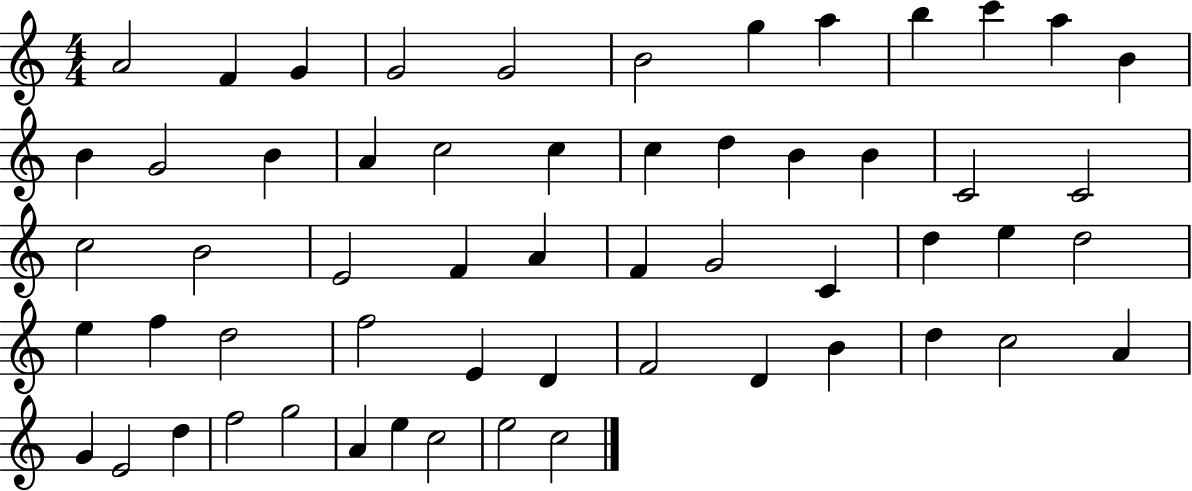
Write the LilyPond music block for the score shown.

{
  \clef treble
  \numericTimeSignature
  \time 4/4
  \key c \major
  a'2 f'4 g'4 | g'2 g'2 | b'2 g''4 a''4 | b''4 c'''4 a''4 b'4 | \break b'4 g'2 b'4 | a'4 c''2 c''4 | c''4 d''4 b'4 b'4 | c'2 c'2 | \break c''2 b'2 | e'2 f'4 a'4 | f'4 g'2 c'4 | d''4 e''4 d''2 | \break e''4 f''4 d''2 | f''2 e'4 d'4 | f'2 d'4 b'4 | d''4 c''2 a'4 | \break g'4 e'2 d''4 | f''2 g''2 | a'4 e''4 c''2 | e''2 c''2 | \break \bar "|."
}